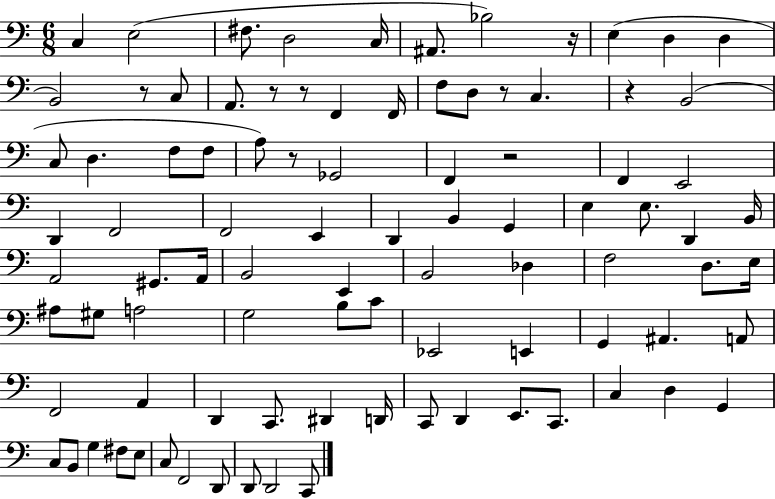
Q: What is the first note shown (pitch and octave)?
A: C3